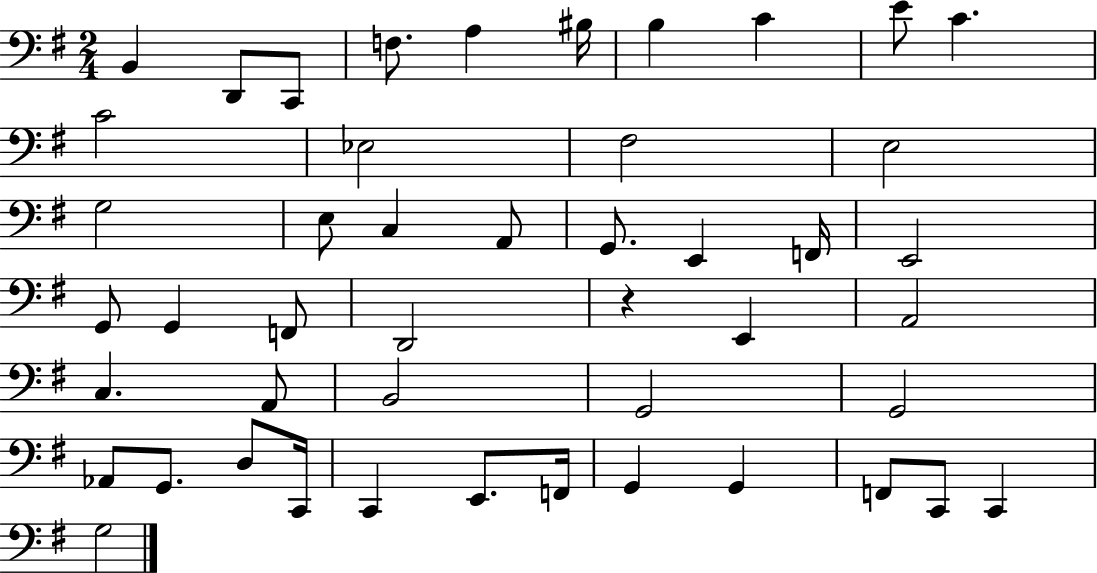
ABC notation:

X:1
T:
M:2/4
L:1/8
K:G clef=bass
B,,2 D,, C,, | =F,3/2 A,2 ^B,/2 | B,2 C2 | E C3 |
C4 | _E,4 | F,4 | E,4 |
G,4 | E, C,2 A,, | G,,3/2 E,,2 =F,,/2 | E,,4 |
G,, G,,2 =F,, | D,,4 | z2 E,,2 | A,,4 |
C,3 A,, | B,,4 | G,,4 | G,,4 |
_A,, G,,3/2 D, C,,/2 | C,,2 E,,3/2 =F,,/2 | G,,2 G,,2 | =F,, C,, C,,2 |
G,4 |]